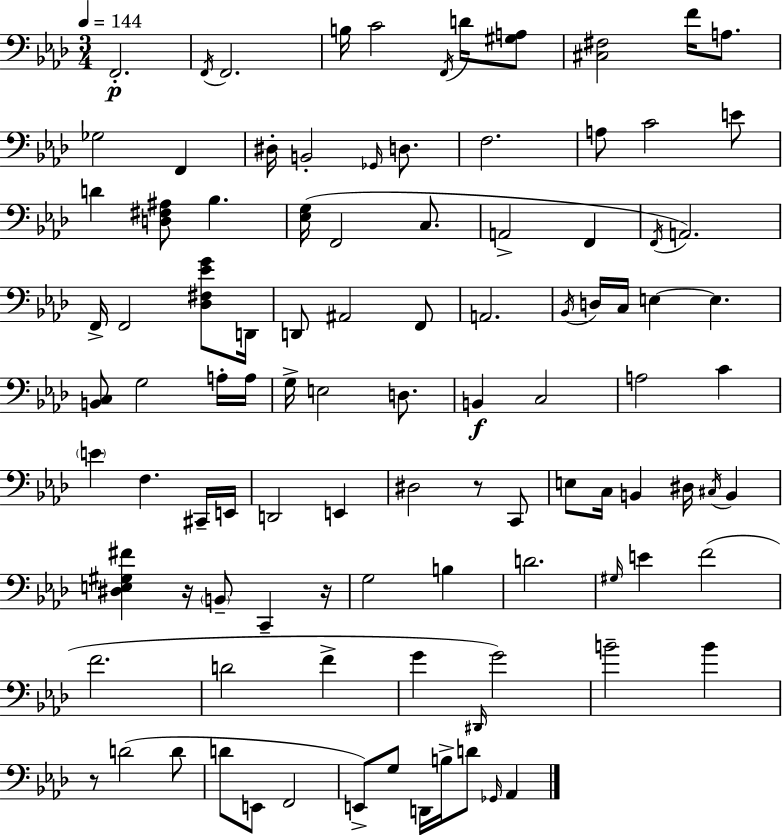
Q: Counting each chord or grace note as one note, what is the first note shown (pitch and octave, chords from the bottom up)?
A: F2